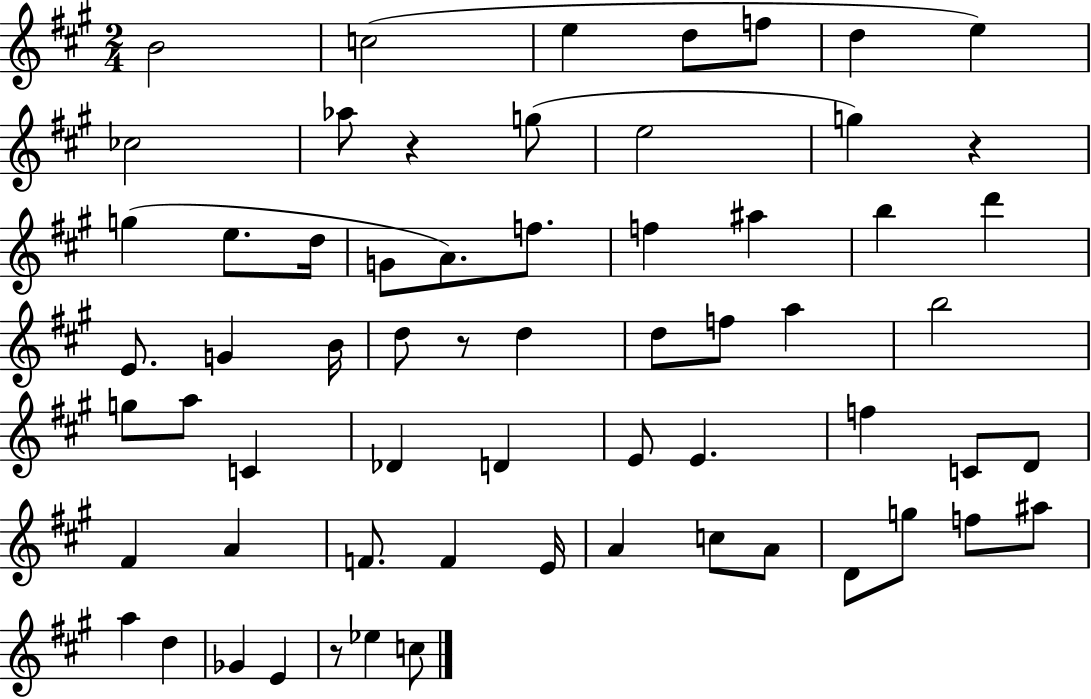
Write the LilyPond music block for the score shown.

{
  \clef treble
  \numericTimeSignature
  \time 2/4
  \key a \major
  b'2 | c''2( | e''4 d''8 f''8 | d''4 e''4) | \break ces''2 | aes''8 r4 g''8( | e''2 | g''4) r4 | \break g''4( e''8. d''16 | g'8 a'8.) f''8. | f''4 ais''4 | b''4 d'''4 | \break e'8. g'4 b'16 | d''8 r8 d''4 | d''8 f''8 a''4 | b''2 | \break g''8 a''8 c'4 | des'4 d'4 | e'8 e'4. | f''4 c'8 d'8 | \break fis'4 a'4 | f'8. f'4 e'16 | a'4 c''8 a'8 | d'8 g''8 f''8 ais''8 | \break a''4 d''4 | ges'4 e'4 | r8 ees''4 c''8 | \bar "|."
}